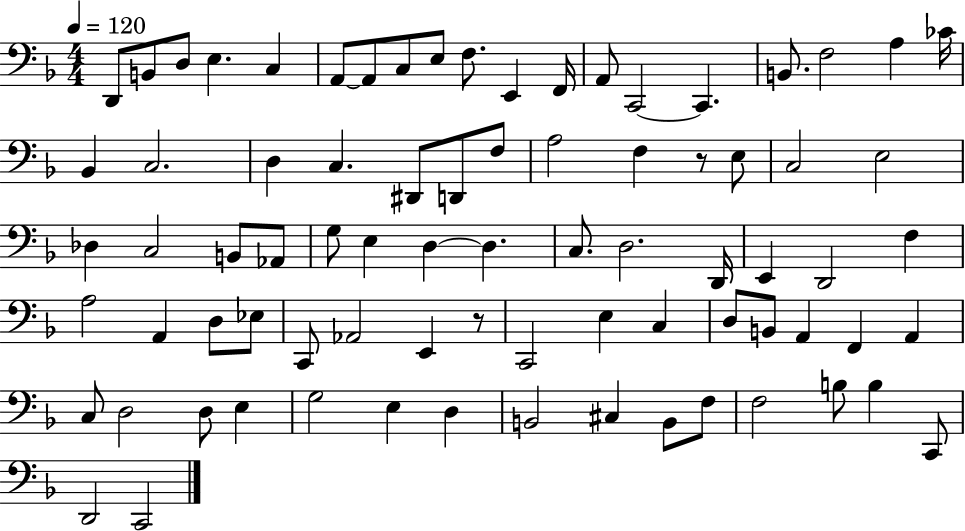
X:1
T:
M:4/4
L:1/8
Q:1/4=120
K:F clef=bass
D,, =B,, D, E,3 C,2 | A,,- A,, C, E, F,3/2 E,,2 F,,/2 | A,, C,,4- C,,3 | =B,,3/2 F,4 A,2 _C/2 |
B,,2 C,6 | D,2 C,3 ^D,, =D,, F, | A,4 F,2 z E, | C,4 E,4 |
_D,2 C,4 =B,, _A,, | G, E,2 D,2- D,3 | C,3/2 D,6 D,,/2 | E,,2 D,,4 F,2 |
A,4 A,,2 D, _E, | C,, _A,,4 E,,2 z | C,,4 E,2 C,2 | D, =B,, A,,2 F,,2 A,,2 |
C, D,4 D, E,2 | G,4 E,2 D,2 | =B,,4 ^C,2 =B,, F, | F,4 =B, =B,2 C,, |
D,,4 C,,4 |]